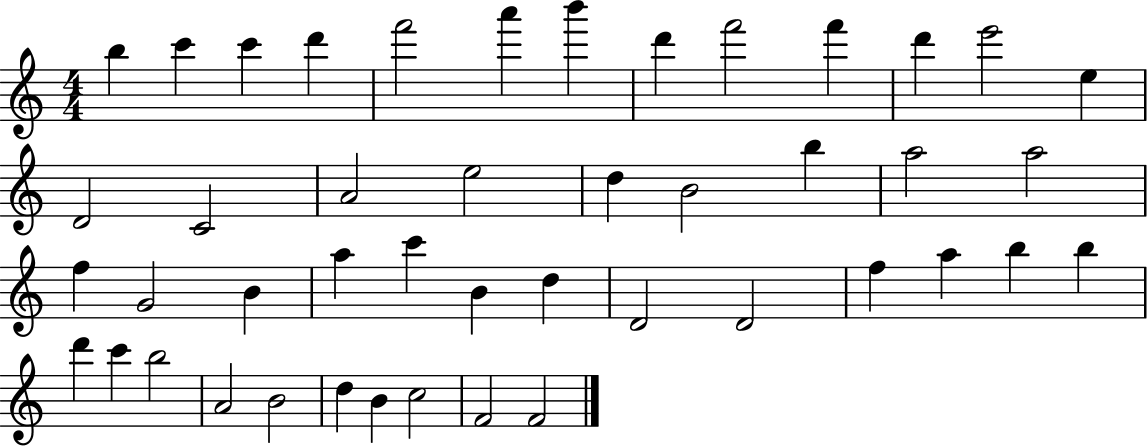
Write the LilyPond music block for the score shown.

{
  \clef treble
  \numericTimeSignature
  \time 4/4
  \key c \major
  b''4 c'''4 c'''4 d'''4 | f'''2 a'''4 b'''4 | d'''4 f'''2 f'''4 | d'''4 e'''2 e''4 | \break d'2 c'2 | a'2 e''2 | d''4 b'2 b''4 | a''2 a''2 | \break f''4 g'2 b'4 | a''4 c'''4 b'4 d''4 | d'2 d'2 | f''4 a''4 b''4 b''4 | \break d'''4 c'''4 b''2 | a'2 b'2 | d''4 b'4 c''2 | f'2 f'2 | \break \bar "|."
}